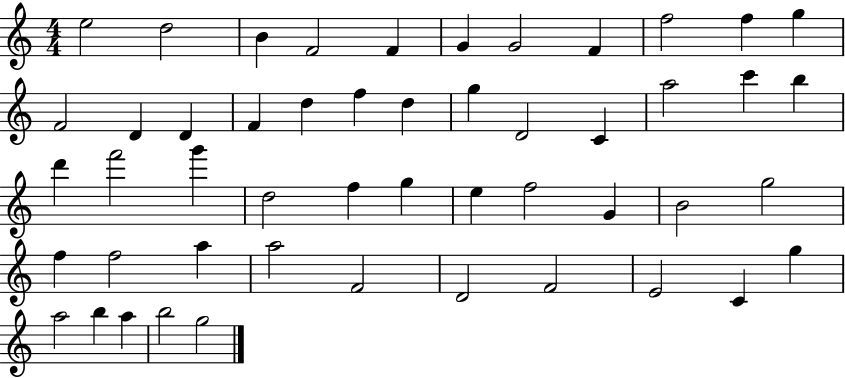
E5/h D5/h B4/q F4/h F4/q G4/q G4/h F4/q F5/h F5/q G5/q F4/h D4/q D4/q F4/q D5/q F5/q D5/q G5/q D4/h C4/q A5/h C6/q B5/q D6/q F6/h G6/q D5/h F5/q G5/q E5/q F5/h G4/q B4/h G5/h F5/q F5/h A5/q A5/h F4/h D4/h F4/h E4/h C4/q G5/q A5/h B5/q A5/q B5/h G5/h